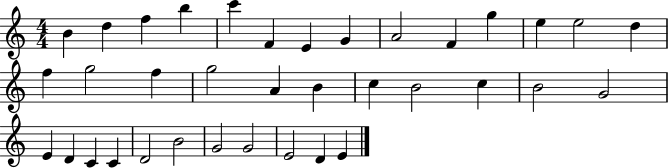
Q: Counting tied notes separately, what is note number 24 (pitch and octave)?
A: B4